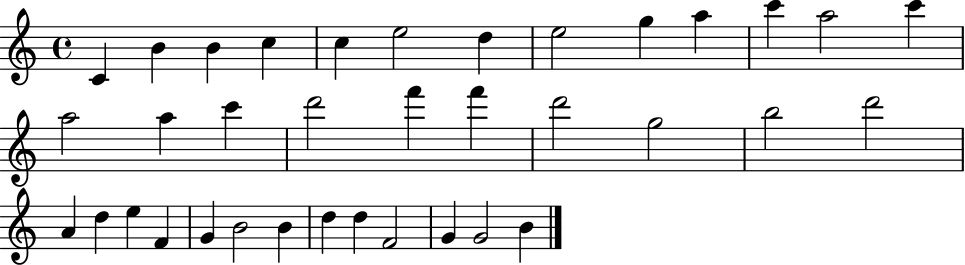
C4/q B4/q B4/q C5/q C5/q E5/h D5/q E5/h G5/q A5/q C6/q A5/h C6/q A5/h A5/q C6/q D6/h F6/q F6/q D6/h G5/h B5/h D6/h A4/q D5/q E5/q F4/q G4/q B4/h B4/q D5/q D5/q F4/h G4/q G4/h B4/q